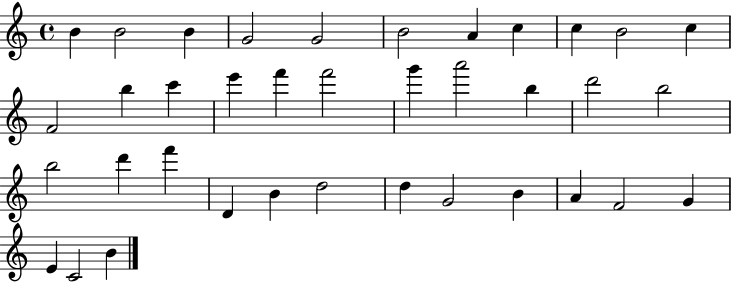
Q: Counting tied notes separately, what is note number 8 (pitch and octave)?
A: C5